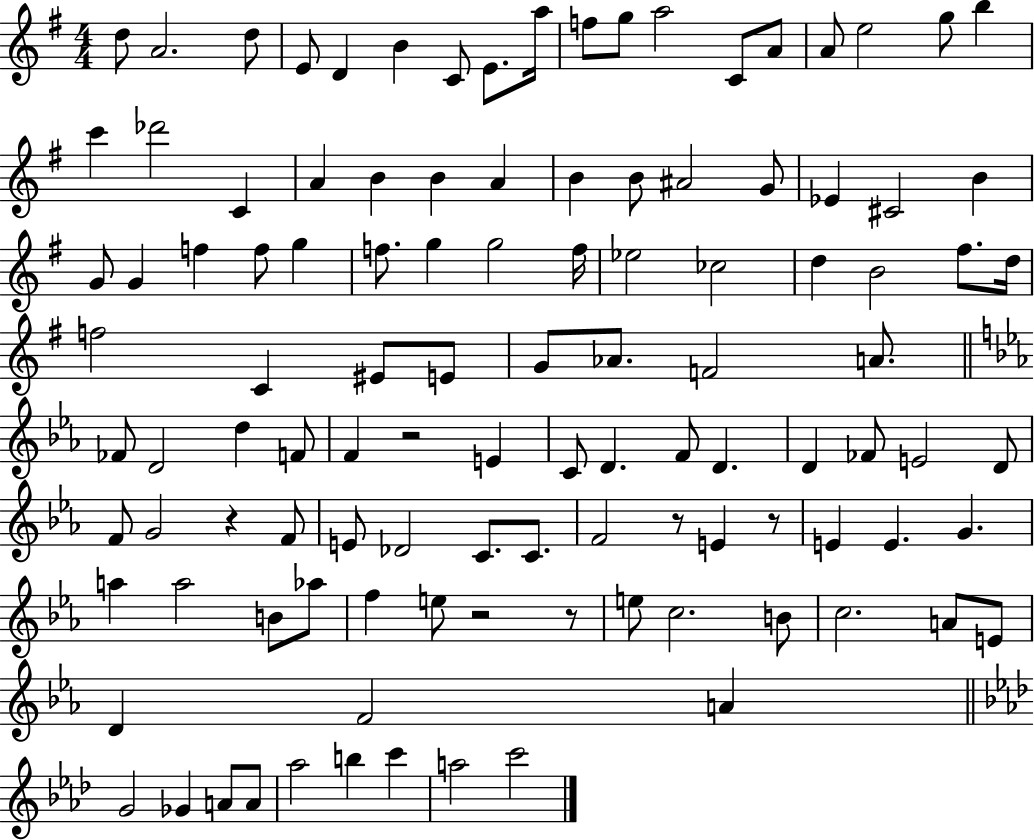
D5/e A4/h. D5/e E4/e D4/q B4/q C4/e E4/e. A5/s F5/e G5/e A5/h C4/e A4/e A4/e E5/h G5/e B5/q C6/q Db6/h C4/q A4/q B4/q B4/q A4/q B4/q B4/e A#4/h G4/e Eb4/q C#4/h B4/q G4/e G4/q F5/q F5/e G5/q F5/e. G5/q G5/h F5/s Eb5/h Cb5/h D5/q B4/h F#5/e. D5/s F5/h C4/q E#4/e E4/e G4/e Ab4/e. F4/h A4/e. Fb4/e D4/h D5/q F4/e F4/q R/h E4/q C4/e D4/q. F4/e D4/q. D4/q Fb4/e E4/h D4/e F4/e G4/h R/q F4/e E4/e Db4/h C4/e. C4/e. F4/h R/e E4/q R/e E4/q E4/q. G4/q. A5/q A5/h B4/e Ab5/e F5/q E5/e R/h R/e E5/e C5/h. B4/e C5/h. A4/e E4/e D4/q F4/h A4/q G4/h Gb4/q A4/e A4/e Ab5/h B5/q C6/q A5/h C6/h